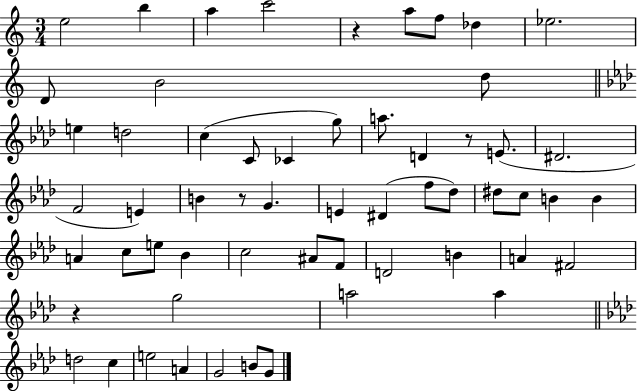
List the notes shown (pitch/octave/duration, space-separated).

E5/h B5/q A5/q C6/h R/q A5/e F5/e Db5/q Eb5/h. D4/e B4/h D5/e E5/q D5/h C5/q C4/e Cb4/q G5/e A5/e. D4/q R/e E4/e. D#4/h. F4/h E4/q B4/q R/e G4/q. E4/q D#4/q F5/e Db5/e D#5/e C5/e B4/q B4/q A4/q C5/e E5/e Bb4/q C5/h A#4/e F4/e D4/h B4/q A4/q F#4/h R/q G5/h A5/h A5/q D5/h C5/q E5/h A4/q G4/h B4/e G4/e